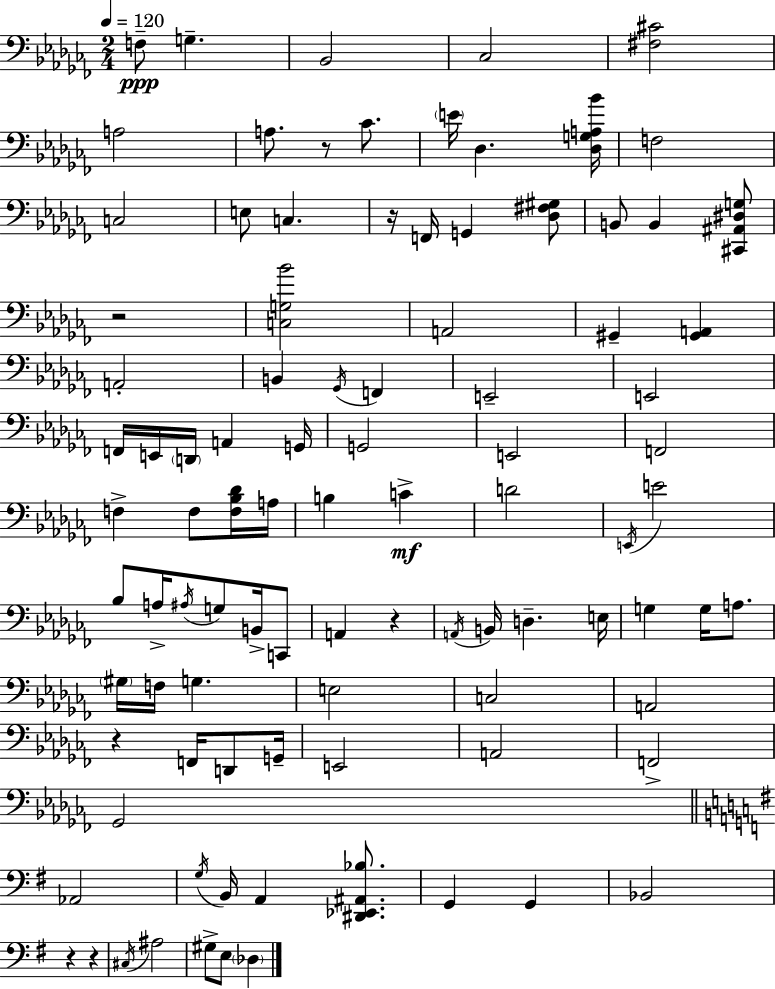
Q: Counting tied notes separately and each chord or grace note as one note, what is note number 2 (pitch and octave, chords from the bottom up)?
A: G3